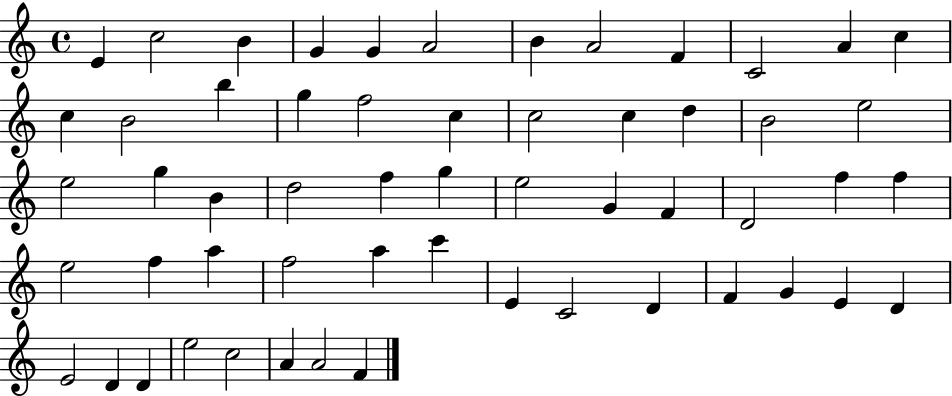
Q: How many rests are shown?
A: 0